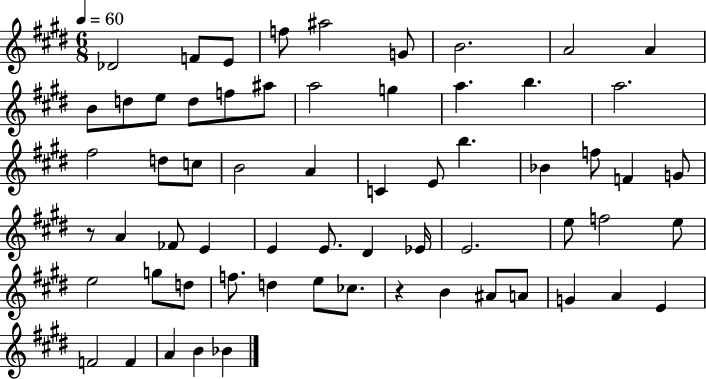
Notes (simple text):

Db4/h F4/e E4/e F5/e A#5/h G4/e B4/h. A4/h A4/q B4/e D5/e E5/e D5/e F5/e A#5/e A5/h G5/q A5/q. B5/q. A5/h. F#5/h D5/e C5/e B4/h A4/q C4/q E4/e B5/q. Bb4/q F5/e F4/q G4/e R/e A4/q Fb4/e E4/q E4/q E4/e. D#4/q Eb4/s E4/h. E5/e F5/h E5/e E5/h G5/e D5/e F5/e. D5/q E5/e Cb5/e. R/q B4/q A#4/e A4/e G4/q A4/q E4/q F4/h F4/q A4/q B4/q Bb4/q